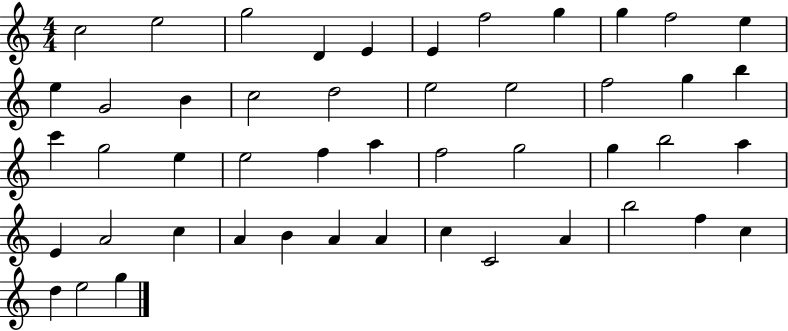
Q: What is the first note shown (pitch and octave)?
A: C5